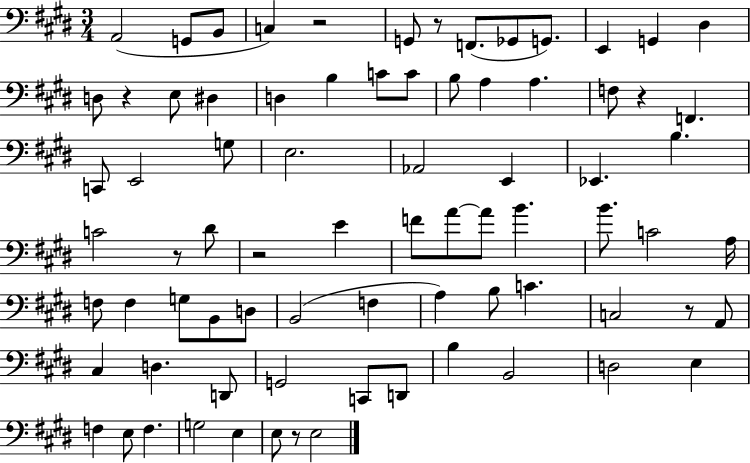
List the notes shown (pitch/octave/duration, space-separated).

A2/h G2/e B2/e C3/q R/h G2/e R/e F2/e. Gb2/e G2/e. E2/q G2/q D#3/q D3/e R/q E3/e D#3/q D3/q B3/q C4/e C4/e B3/e A3/q A3/q. F3/e R/q F2/q. C2/e E2/h G3/e E3/h. Ab2/h E2/q Eb2/q. B3/q. C4/h R/e D#4/e R/h E4/q F4/e A4/e A4/e B4/q. B4/e. C4/h A3/s F3/e F3/q G3/e B2/e D3/e B2/h F3/q A3/q B3/e C4/q. C3/h R/e A2/e C#3/q D3/q. D2/e G2/h C2/e D2/e B3/q B2/h D3/h E3/q F3/q E3/e F3/q. G3/h E3/q E3/e R/e E3/h